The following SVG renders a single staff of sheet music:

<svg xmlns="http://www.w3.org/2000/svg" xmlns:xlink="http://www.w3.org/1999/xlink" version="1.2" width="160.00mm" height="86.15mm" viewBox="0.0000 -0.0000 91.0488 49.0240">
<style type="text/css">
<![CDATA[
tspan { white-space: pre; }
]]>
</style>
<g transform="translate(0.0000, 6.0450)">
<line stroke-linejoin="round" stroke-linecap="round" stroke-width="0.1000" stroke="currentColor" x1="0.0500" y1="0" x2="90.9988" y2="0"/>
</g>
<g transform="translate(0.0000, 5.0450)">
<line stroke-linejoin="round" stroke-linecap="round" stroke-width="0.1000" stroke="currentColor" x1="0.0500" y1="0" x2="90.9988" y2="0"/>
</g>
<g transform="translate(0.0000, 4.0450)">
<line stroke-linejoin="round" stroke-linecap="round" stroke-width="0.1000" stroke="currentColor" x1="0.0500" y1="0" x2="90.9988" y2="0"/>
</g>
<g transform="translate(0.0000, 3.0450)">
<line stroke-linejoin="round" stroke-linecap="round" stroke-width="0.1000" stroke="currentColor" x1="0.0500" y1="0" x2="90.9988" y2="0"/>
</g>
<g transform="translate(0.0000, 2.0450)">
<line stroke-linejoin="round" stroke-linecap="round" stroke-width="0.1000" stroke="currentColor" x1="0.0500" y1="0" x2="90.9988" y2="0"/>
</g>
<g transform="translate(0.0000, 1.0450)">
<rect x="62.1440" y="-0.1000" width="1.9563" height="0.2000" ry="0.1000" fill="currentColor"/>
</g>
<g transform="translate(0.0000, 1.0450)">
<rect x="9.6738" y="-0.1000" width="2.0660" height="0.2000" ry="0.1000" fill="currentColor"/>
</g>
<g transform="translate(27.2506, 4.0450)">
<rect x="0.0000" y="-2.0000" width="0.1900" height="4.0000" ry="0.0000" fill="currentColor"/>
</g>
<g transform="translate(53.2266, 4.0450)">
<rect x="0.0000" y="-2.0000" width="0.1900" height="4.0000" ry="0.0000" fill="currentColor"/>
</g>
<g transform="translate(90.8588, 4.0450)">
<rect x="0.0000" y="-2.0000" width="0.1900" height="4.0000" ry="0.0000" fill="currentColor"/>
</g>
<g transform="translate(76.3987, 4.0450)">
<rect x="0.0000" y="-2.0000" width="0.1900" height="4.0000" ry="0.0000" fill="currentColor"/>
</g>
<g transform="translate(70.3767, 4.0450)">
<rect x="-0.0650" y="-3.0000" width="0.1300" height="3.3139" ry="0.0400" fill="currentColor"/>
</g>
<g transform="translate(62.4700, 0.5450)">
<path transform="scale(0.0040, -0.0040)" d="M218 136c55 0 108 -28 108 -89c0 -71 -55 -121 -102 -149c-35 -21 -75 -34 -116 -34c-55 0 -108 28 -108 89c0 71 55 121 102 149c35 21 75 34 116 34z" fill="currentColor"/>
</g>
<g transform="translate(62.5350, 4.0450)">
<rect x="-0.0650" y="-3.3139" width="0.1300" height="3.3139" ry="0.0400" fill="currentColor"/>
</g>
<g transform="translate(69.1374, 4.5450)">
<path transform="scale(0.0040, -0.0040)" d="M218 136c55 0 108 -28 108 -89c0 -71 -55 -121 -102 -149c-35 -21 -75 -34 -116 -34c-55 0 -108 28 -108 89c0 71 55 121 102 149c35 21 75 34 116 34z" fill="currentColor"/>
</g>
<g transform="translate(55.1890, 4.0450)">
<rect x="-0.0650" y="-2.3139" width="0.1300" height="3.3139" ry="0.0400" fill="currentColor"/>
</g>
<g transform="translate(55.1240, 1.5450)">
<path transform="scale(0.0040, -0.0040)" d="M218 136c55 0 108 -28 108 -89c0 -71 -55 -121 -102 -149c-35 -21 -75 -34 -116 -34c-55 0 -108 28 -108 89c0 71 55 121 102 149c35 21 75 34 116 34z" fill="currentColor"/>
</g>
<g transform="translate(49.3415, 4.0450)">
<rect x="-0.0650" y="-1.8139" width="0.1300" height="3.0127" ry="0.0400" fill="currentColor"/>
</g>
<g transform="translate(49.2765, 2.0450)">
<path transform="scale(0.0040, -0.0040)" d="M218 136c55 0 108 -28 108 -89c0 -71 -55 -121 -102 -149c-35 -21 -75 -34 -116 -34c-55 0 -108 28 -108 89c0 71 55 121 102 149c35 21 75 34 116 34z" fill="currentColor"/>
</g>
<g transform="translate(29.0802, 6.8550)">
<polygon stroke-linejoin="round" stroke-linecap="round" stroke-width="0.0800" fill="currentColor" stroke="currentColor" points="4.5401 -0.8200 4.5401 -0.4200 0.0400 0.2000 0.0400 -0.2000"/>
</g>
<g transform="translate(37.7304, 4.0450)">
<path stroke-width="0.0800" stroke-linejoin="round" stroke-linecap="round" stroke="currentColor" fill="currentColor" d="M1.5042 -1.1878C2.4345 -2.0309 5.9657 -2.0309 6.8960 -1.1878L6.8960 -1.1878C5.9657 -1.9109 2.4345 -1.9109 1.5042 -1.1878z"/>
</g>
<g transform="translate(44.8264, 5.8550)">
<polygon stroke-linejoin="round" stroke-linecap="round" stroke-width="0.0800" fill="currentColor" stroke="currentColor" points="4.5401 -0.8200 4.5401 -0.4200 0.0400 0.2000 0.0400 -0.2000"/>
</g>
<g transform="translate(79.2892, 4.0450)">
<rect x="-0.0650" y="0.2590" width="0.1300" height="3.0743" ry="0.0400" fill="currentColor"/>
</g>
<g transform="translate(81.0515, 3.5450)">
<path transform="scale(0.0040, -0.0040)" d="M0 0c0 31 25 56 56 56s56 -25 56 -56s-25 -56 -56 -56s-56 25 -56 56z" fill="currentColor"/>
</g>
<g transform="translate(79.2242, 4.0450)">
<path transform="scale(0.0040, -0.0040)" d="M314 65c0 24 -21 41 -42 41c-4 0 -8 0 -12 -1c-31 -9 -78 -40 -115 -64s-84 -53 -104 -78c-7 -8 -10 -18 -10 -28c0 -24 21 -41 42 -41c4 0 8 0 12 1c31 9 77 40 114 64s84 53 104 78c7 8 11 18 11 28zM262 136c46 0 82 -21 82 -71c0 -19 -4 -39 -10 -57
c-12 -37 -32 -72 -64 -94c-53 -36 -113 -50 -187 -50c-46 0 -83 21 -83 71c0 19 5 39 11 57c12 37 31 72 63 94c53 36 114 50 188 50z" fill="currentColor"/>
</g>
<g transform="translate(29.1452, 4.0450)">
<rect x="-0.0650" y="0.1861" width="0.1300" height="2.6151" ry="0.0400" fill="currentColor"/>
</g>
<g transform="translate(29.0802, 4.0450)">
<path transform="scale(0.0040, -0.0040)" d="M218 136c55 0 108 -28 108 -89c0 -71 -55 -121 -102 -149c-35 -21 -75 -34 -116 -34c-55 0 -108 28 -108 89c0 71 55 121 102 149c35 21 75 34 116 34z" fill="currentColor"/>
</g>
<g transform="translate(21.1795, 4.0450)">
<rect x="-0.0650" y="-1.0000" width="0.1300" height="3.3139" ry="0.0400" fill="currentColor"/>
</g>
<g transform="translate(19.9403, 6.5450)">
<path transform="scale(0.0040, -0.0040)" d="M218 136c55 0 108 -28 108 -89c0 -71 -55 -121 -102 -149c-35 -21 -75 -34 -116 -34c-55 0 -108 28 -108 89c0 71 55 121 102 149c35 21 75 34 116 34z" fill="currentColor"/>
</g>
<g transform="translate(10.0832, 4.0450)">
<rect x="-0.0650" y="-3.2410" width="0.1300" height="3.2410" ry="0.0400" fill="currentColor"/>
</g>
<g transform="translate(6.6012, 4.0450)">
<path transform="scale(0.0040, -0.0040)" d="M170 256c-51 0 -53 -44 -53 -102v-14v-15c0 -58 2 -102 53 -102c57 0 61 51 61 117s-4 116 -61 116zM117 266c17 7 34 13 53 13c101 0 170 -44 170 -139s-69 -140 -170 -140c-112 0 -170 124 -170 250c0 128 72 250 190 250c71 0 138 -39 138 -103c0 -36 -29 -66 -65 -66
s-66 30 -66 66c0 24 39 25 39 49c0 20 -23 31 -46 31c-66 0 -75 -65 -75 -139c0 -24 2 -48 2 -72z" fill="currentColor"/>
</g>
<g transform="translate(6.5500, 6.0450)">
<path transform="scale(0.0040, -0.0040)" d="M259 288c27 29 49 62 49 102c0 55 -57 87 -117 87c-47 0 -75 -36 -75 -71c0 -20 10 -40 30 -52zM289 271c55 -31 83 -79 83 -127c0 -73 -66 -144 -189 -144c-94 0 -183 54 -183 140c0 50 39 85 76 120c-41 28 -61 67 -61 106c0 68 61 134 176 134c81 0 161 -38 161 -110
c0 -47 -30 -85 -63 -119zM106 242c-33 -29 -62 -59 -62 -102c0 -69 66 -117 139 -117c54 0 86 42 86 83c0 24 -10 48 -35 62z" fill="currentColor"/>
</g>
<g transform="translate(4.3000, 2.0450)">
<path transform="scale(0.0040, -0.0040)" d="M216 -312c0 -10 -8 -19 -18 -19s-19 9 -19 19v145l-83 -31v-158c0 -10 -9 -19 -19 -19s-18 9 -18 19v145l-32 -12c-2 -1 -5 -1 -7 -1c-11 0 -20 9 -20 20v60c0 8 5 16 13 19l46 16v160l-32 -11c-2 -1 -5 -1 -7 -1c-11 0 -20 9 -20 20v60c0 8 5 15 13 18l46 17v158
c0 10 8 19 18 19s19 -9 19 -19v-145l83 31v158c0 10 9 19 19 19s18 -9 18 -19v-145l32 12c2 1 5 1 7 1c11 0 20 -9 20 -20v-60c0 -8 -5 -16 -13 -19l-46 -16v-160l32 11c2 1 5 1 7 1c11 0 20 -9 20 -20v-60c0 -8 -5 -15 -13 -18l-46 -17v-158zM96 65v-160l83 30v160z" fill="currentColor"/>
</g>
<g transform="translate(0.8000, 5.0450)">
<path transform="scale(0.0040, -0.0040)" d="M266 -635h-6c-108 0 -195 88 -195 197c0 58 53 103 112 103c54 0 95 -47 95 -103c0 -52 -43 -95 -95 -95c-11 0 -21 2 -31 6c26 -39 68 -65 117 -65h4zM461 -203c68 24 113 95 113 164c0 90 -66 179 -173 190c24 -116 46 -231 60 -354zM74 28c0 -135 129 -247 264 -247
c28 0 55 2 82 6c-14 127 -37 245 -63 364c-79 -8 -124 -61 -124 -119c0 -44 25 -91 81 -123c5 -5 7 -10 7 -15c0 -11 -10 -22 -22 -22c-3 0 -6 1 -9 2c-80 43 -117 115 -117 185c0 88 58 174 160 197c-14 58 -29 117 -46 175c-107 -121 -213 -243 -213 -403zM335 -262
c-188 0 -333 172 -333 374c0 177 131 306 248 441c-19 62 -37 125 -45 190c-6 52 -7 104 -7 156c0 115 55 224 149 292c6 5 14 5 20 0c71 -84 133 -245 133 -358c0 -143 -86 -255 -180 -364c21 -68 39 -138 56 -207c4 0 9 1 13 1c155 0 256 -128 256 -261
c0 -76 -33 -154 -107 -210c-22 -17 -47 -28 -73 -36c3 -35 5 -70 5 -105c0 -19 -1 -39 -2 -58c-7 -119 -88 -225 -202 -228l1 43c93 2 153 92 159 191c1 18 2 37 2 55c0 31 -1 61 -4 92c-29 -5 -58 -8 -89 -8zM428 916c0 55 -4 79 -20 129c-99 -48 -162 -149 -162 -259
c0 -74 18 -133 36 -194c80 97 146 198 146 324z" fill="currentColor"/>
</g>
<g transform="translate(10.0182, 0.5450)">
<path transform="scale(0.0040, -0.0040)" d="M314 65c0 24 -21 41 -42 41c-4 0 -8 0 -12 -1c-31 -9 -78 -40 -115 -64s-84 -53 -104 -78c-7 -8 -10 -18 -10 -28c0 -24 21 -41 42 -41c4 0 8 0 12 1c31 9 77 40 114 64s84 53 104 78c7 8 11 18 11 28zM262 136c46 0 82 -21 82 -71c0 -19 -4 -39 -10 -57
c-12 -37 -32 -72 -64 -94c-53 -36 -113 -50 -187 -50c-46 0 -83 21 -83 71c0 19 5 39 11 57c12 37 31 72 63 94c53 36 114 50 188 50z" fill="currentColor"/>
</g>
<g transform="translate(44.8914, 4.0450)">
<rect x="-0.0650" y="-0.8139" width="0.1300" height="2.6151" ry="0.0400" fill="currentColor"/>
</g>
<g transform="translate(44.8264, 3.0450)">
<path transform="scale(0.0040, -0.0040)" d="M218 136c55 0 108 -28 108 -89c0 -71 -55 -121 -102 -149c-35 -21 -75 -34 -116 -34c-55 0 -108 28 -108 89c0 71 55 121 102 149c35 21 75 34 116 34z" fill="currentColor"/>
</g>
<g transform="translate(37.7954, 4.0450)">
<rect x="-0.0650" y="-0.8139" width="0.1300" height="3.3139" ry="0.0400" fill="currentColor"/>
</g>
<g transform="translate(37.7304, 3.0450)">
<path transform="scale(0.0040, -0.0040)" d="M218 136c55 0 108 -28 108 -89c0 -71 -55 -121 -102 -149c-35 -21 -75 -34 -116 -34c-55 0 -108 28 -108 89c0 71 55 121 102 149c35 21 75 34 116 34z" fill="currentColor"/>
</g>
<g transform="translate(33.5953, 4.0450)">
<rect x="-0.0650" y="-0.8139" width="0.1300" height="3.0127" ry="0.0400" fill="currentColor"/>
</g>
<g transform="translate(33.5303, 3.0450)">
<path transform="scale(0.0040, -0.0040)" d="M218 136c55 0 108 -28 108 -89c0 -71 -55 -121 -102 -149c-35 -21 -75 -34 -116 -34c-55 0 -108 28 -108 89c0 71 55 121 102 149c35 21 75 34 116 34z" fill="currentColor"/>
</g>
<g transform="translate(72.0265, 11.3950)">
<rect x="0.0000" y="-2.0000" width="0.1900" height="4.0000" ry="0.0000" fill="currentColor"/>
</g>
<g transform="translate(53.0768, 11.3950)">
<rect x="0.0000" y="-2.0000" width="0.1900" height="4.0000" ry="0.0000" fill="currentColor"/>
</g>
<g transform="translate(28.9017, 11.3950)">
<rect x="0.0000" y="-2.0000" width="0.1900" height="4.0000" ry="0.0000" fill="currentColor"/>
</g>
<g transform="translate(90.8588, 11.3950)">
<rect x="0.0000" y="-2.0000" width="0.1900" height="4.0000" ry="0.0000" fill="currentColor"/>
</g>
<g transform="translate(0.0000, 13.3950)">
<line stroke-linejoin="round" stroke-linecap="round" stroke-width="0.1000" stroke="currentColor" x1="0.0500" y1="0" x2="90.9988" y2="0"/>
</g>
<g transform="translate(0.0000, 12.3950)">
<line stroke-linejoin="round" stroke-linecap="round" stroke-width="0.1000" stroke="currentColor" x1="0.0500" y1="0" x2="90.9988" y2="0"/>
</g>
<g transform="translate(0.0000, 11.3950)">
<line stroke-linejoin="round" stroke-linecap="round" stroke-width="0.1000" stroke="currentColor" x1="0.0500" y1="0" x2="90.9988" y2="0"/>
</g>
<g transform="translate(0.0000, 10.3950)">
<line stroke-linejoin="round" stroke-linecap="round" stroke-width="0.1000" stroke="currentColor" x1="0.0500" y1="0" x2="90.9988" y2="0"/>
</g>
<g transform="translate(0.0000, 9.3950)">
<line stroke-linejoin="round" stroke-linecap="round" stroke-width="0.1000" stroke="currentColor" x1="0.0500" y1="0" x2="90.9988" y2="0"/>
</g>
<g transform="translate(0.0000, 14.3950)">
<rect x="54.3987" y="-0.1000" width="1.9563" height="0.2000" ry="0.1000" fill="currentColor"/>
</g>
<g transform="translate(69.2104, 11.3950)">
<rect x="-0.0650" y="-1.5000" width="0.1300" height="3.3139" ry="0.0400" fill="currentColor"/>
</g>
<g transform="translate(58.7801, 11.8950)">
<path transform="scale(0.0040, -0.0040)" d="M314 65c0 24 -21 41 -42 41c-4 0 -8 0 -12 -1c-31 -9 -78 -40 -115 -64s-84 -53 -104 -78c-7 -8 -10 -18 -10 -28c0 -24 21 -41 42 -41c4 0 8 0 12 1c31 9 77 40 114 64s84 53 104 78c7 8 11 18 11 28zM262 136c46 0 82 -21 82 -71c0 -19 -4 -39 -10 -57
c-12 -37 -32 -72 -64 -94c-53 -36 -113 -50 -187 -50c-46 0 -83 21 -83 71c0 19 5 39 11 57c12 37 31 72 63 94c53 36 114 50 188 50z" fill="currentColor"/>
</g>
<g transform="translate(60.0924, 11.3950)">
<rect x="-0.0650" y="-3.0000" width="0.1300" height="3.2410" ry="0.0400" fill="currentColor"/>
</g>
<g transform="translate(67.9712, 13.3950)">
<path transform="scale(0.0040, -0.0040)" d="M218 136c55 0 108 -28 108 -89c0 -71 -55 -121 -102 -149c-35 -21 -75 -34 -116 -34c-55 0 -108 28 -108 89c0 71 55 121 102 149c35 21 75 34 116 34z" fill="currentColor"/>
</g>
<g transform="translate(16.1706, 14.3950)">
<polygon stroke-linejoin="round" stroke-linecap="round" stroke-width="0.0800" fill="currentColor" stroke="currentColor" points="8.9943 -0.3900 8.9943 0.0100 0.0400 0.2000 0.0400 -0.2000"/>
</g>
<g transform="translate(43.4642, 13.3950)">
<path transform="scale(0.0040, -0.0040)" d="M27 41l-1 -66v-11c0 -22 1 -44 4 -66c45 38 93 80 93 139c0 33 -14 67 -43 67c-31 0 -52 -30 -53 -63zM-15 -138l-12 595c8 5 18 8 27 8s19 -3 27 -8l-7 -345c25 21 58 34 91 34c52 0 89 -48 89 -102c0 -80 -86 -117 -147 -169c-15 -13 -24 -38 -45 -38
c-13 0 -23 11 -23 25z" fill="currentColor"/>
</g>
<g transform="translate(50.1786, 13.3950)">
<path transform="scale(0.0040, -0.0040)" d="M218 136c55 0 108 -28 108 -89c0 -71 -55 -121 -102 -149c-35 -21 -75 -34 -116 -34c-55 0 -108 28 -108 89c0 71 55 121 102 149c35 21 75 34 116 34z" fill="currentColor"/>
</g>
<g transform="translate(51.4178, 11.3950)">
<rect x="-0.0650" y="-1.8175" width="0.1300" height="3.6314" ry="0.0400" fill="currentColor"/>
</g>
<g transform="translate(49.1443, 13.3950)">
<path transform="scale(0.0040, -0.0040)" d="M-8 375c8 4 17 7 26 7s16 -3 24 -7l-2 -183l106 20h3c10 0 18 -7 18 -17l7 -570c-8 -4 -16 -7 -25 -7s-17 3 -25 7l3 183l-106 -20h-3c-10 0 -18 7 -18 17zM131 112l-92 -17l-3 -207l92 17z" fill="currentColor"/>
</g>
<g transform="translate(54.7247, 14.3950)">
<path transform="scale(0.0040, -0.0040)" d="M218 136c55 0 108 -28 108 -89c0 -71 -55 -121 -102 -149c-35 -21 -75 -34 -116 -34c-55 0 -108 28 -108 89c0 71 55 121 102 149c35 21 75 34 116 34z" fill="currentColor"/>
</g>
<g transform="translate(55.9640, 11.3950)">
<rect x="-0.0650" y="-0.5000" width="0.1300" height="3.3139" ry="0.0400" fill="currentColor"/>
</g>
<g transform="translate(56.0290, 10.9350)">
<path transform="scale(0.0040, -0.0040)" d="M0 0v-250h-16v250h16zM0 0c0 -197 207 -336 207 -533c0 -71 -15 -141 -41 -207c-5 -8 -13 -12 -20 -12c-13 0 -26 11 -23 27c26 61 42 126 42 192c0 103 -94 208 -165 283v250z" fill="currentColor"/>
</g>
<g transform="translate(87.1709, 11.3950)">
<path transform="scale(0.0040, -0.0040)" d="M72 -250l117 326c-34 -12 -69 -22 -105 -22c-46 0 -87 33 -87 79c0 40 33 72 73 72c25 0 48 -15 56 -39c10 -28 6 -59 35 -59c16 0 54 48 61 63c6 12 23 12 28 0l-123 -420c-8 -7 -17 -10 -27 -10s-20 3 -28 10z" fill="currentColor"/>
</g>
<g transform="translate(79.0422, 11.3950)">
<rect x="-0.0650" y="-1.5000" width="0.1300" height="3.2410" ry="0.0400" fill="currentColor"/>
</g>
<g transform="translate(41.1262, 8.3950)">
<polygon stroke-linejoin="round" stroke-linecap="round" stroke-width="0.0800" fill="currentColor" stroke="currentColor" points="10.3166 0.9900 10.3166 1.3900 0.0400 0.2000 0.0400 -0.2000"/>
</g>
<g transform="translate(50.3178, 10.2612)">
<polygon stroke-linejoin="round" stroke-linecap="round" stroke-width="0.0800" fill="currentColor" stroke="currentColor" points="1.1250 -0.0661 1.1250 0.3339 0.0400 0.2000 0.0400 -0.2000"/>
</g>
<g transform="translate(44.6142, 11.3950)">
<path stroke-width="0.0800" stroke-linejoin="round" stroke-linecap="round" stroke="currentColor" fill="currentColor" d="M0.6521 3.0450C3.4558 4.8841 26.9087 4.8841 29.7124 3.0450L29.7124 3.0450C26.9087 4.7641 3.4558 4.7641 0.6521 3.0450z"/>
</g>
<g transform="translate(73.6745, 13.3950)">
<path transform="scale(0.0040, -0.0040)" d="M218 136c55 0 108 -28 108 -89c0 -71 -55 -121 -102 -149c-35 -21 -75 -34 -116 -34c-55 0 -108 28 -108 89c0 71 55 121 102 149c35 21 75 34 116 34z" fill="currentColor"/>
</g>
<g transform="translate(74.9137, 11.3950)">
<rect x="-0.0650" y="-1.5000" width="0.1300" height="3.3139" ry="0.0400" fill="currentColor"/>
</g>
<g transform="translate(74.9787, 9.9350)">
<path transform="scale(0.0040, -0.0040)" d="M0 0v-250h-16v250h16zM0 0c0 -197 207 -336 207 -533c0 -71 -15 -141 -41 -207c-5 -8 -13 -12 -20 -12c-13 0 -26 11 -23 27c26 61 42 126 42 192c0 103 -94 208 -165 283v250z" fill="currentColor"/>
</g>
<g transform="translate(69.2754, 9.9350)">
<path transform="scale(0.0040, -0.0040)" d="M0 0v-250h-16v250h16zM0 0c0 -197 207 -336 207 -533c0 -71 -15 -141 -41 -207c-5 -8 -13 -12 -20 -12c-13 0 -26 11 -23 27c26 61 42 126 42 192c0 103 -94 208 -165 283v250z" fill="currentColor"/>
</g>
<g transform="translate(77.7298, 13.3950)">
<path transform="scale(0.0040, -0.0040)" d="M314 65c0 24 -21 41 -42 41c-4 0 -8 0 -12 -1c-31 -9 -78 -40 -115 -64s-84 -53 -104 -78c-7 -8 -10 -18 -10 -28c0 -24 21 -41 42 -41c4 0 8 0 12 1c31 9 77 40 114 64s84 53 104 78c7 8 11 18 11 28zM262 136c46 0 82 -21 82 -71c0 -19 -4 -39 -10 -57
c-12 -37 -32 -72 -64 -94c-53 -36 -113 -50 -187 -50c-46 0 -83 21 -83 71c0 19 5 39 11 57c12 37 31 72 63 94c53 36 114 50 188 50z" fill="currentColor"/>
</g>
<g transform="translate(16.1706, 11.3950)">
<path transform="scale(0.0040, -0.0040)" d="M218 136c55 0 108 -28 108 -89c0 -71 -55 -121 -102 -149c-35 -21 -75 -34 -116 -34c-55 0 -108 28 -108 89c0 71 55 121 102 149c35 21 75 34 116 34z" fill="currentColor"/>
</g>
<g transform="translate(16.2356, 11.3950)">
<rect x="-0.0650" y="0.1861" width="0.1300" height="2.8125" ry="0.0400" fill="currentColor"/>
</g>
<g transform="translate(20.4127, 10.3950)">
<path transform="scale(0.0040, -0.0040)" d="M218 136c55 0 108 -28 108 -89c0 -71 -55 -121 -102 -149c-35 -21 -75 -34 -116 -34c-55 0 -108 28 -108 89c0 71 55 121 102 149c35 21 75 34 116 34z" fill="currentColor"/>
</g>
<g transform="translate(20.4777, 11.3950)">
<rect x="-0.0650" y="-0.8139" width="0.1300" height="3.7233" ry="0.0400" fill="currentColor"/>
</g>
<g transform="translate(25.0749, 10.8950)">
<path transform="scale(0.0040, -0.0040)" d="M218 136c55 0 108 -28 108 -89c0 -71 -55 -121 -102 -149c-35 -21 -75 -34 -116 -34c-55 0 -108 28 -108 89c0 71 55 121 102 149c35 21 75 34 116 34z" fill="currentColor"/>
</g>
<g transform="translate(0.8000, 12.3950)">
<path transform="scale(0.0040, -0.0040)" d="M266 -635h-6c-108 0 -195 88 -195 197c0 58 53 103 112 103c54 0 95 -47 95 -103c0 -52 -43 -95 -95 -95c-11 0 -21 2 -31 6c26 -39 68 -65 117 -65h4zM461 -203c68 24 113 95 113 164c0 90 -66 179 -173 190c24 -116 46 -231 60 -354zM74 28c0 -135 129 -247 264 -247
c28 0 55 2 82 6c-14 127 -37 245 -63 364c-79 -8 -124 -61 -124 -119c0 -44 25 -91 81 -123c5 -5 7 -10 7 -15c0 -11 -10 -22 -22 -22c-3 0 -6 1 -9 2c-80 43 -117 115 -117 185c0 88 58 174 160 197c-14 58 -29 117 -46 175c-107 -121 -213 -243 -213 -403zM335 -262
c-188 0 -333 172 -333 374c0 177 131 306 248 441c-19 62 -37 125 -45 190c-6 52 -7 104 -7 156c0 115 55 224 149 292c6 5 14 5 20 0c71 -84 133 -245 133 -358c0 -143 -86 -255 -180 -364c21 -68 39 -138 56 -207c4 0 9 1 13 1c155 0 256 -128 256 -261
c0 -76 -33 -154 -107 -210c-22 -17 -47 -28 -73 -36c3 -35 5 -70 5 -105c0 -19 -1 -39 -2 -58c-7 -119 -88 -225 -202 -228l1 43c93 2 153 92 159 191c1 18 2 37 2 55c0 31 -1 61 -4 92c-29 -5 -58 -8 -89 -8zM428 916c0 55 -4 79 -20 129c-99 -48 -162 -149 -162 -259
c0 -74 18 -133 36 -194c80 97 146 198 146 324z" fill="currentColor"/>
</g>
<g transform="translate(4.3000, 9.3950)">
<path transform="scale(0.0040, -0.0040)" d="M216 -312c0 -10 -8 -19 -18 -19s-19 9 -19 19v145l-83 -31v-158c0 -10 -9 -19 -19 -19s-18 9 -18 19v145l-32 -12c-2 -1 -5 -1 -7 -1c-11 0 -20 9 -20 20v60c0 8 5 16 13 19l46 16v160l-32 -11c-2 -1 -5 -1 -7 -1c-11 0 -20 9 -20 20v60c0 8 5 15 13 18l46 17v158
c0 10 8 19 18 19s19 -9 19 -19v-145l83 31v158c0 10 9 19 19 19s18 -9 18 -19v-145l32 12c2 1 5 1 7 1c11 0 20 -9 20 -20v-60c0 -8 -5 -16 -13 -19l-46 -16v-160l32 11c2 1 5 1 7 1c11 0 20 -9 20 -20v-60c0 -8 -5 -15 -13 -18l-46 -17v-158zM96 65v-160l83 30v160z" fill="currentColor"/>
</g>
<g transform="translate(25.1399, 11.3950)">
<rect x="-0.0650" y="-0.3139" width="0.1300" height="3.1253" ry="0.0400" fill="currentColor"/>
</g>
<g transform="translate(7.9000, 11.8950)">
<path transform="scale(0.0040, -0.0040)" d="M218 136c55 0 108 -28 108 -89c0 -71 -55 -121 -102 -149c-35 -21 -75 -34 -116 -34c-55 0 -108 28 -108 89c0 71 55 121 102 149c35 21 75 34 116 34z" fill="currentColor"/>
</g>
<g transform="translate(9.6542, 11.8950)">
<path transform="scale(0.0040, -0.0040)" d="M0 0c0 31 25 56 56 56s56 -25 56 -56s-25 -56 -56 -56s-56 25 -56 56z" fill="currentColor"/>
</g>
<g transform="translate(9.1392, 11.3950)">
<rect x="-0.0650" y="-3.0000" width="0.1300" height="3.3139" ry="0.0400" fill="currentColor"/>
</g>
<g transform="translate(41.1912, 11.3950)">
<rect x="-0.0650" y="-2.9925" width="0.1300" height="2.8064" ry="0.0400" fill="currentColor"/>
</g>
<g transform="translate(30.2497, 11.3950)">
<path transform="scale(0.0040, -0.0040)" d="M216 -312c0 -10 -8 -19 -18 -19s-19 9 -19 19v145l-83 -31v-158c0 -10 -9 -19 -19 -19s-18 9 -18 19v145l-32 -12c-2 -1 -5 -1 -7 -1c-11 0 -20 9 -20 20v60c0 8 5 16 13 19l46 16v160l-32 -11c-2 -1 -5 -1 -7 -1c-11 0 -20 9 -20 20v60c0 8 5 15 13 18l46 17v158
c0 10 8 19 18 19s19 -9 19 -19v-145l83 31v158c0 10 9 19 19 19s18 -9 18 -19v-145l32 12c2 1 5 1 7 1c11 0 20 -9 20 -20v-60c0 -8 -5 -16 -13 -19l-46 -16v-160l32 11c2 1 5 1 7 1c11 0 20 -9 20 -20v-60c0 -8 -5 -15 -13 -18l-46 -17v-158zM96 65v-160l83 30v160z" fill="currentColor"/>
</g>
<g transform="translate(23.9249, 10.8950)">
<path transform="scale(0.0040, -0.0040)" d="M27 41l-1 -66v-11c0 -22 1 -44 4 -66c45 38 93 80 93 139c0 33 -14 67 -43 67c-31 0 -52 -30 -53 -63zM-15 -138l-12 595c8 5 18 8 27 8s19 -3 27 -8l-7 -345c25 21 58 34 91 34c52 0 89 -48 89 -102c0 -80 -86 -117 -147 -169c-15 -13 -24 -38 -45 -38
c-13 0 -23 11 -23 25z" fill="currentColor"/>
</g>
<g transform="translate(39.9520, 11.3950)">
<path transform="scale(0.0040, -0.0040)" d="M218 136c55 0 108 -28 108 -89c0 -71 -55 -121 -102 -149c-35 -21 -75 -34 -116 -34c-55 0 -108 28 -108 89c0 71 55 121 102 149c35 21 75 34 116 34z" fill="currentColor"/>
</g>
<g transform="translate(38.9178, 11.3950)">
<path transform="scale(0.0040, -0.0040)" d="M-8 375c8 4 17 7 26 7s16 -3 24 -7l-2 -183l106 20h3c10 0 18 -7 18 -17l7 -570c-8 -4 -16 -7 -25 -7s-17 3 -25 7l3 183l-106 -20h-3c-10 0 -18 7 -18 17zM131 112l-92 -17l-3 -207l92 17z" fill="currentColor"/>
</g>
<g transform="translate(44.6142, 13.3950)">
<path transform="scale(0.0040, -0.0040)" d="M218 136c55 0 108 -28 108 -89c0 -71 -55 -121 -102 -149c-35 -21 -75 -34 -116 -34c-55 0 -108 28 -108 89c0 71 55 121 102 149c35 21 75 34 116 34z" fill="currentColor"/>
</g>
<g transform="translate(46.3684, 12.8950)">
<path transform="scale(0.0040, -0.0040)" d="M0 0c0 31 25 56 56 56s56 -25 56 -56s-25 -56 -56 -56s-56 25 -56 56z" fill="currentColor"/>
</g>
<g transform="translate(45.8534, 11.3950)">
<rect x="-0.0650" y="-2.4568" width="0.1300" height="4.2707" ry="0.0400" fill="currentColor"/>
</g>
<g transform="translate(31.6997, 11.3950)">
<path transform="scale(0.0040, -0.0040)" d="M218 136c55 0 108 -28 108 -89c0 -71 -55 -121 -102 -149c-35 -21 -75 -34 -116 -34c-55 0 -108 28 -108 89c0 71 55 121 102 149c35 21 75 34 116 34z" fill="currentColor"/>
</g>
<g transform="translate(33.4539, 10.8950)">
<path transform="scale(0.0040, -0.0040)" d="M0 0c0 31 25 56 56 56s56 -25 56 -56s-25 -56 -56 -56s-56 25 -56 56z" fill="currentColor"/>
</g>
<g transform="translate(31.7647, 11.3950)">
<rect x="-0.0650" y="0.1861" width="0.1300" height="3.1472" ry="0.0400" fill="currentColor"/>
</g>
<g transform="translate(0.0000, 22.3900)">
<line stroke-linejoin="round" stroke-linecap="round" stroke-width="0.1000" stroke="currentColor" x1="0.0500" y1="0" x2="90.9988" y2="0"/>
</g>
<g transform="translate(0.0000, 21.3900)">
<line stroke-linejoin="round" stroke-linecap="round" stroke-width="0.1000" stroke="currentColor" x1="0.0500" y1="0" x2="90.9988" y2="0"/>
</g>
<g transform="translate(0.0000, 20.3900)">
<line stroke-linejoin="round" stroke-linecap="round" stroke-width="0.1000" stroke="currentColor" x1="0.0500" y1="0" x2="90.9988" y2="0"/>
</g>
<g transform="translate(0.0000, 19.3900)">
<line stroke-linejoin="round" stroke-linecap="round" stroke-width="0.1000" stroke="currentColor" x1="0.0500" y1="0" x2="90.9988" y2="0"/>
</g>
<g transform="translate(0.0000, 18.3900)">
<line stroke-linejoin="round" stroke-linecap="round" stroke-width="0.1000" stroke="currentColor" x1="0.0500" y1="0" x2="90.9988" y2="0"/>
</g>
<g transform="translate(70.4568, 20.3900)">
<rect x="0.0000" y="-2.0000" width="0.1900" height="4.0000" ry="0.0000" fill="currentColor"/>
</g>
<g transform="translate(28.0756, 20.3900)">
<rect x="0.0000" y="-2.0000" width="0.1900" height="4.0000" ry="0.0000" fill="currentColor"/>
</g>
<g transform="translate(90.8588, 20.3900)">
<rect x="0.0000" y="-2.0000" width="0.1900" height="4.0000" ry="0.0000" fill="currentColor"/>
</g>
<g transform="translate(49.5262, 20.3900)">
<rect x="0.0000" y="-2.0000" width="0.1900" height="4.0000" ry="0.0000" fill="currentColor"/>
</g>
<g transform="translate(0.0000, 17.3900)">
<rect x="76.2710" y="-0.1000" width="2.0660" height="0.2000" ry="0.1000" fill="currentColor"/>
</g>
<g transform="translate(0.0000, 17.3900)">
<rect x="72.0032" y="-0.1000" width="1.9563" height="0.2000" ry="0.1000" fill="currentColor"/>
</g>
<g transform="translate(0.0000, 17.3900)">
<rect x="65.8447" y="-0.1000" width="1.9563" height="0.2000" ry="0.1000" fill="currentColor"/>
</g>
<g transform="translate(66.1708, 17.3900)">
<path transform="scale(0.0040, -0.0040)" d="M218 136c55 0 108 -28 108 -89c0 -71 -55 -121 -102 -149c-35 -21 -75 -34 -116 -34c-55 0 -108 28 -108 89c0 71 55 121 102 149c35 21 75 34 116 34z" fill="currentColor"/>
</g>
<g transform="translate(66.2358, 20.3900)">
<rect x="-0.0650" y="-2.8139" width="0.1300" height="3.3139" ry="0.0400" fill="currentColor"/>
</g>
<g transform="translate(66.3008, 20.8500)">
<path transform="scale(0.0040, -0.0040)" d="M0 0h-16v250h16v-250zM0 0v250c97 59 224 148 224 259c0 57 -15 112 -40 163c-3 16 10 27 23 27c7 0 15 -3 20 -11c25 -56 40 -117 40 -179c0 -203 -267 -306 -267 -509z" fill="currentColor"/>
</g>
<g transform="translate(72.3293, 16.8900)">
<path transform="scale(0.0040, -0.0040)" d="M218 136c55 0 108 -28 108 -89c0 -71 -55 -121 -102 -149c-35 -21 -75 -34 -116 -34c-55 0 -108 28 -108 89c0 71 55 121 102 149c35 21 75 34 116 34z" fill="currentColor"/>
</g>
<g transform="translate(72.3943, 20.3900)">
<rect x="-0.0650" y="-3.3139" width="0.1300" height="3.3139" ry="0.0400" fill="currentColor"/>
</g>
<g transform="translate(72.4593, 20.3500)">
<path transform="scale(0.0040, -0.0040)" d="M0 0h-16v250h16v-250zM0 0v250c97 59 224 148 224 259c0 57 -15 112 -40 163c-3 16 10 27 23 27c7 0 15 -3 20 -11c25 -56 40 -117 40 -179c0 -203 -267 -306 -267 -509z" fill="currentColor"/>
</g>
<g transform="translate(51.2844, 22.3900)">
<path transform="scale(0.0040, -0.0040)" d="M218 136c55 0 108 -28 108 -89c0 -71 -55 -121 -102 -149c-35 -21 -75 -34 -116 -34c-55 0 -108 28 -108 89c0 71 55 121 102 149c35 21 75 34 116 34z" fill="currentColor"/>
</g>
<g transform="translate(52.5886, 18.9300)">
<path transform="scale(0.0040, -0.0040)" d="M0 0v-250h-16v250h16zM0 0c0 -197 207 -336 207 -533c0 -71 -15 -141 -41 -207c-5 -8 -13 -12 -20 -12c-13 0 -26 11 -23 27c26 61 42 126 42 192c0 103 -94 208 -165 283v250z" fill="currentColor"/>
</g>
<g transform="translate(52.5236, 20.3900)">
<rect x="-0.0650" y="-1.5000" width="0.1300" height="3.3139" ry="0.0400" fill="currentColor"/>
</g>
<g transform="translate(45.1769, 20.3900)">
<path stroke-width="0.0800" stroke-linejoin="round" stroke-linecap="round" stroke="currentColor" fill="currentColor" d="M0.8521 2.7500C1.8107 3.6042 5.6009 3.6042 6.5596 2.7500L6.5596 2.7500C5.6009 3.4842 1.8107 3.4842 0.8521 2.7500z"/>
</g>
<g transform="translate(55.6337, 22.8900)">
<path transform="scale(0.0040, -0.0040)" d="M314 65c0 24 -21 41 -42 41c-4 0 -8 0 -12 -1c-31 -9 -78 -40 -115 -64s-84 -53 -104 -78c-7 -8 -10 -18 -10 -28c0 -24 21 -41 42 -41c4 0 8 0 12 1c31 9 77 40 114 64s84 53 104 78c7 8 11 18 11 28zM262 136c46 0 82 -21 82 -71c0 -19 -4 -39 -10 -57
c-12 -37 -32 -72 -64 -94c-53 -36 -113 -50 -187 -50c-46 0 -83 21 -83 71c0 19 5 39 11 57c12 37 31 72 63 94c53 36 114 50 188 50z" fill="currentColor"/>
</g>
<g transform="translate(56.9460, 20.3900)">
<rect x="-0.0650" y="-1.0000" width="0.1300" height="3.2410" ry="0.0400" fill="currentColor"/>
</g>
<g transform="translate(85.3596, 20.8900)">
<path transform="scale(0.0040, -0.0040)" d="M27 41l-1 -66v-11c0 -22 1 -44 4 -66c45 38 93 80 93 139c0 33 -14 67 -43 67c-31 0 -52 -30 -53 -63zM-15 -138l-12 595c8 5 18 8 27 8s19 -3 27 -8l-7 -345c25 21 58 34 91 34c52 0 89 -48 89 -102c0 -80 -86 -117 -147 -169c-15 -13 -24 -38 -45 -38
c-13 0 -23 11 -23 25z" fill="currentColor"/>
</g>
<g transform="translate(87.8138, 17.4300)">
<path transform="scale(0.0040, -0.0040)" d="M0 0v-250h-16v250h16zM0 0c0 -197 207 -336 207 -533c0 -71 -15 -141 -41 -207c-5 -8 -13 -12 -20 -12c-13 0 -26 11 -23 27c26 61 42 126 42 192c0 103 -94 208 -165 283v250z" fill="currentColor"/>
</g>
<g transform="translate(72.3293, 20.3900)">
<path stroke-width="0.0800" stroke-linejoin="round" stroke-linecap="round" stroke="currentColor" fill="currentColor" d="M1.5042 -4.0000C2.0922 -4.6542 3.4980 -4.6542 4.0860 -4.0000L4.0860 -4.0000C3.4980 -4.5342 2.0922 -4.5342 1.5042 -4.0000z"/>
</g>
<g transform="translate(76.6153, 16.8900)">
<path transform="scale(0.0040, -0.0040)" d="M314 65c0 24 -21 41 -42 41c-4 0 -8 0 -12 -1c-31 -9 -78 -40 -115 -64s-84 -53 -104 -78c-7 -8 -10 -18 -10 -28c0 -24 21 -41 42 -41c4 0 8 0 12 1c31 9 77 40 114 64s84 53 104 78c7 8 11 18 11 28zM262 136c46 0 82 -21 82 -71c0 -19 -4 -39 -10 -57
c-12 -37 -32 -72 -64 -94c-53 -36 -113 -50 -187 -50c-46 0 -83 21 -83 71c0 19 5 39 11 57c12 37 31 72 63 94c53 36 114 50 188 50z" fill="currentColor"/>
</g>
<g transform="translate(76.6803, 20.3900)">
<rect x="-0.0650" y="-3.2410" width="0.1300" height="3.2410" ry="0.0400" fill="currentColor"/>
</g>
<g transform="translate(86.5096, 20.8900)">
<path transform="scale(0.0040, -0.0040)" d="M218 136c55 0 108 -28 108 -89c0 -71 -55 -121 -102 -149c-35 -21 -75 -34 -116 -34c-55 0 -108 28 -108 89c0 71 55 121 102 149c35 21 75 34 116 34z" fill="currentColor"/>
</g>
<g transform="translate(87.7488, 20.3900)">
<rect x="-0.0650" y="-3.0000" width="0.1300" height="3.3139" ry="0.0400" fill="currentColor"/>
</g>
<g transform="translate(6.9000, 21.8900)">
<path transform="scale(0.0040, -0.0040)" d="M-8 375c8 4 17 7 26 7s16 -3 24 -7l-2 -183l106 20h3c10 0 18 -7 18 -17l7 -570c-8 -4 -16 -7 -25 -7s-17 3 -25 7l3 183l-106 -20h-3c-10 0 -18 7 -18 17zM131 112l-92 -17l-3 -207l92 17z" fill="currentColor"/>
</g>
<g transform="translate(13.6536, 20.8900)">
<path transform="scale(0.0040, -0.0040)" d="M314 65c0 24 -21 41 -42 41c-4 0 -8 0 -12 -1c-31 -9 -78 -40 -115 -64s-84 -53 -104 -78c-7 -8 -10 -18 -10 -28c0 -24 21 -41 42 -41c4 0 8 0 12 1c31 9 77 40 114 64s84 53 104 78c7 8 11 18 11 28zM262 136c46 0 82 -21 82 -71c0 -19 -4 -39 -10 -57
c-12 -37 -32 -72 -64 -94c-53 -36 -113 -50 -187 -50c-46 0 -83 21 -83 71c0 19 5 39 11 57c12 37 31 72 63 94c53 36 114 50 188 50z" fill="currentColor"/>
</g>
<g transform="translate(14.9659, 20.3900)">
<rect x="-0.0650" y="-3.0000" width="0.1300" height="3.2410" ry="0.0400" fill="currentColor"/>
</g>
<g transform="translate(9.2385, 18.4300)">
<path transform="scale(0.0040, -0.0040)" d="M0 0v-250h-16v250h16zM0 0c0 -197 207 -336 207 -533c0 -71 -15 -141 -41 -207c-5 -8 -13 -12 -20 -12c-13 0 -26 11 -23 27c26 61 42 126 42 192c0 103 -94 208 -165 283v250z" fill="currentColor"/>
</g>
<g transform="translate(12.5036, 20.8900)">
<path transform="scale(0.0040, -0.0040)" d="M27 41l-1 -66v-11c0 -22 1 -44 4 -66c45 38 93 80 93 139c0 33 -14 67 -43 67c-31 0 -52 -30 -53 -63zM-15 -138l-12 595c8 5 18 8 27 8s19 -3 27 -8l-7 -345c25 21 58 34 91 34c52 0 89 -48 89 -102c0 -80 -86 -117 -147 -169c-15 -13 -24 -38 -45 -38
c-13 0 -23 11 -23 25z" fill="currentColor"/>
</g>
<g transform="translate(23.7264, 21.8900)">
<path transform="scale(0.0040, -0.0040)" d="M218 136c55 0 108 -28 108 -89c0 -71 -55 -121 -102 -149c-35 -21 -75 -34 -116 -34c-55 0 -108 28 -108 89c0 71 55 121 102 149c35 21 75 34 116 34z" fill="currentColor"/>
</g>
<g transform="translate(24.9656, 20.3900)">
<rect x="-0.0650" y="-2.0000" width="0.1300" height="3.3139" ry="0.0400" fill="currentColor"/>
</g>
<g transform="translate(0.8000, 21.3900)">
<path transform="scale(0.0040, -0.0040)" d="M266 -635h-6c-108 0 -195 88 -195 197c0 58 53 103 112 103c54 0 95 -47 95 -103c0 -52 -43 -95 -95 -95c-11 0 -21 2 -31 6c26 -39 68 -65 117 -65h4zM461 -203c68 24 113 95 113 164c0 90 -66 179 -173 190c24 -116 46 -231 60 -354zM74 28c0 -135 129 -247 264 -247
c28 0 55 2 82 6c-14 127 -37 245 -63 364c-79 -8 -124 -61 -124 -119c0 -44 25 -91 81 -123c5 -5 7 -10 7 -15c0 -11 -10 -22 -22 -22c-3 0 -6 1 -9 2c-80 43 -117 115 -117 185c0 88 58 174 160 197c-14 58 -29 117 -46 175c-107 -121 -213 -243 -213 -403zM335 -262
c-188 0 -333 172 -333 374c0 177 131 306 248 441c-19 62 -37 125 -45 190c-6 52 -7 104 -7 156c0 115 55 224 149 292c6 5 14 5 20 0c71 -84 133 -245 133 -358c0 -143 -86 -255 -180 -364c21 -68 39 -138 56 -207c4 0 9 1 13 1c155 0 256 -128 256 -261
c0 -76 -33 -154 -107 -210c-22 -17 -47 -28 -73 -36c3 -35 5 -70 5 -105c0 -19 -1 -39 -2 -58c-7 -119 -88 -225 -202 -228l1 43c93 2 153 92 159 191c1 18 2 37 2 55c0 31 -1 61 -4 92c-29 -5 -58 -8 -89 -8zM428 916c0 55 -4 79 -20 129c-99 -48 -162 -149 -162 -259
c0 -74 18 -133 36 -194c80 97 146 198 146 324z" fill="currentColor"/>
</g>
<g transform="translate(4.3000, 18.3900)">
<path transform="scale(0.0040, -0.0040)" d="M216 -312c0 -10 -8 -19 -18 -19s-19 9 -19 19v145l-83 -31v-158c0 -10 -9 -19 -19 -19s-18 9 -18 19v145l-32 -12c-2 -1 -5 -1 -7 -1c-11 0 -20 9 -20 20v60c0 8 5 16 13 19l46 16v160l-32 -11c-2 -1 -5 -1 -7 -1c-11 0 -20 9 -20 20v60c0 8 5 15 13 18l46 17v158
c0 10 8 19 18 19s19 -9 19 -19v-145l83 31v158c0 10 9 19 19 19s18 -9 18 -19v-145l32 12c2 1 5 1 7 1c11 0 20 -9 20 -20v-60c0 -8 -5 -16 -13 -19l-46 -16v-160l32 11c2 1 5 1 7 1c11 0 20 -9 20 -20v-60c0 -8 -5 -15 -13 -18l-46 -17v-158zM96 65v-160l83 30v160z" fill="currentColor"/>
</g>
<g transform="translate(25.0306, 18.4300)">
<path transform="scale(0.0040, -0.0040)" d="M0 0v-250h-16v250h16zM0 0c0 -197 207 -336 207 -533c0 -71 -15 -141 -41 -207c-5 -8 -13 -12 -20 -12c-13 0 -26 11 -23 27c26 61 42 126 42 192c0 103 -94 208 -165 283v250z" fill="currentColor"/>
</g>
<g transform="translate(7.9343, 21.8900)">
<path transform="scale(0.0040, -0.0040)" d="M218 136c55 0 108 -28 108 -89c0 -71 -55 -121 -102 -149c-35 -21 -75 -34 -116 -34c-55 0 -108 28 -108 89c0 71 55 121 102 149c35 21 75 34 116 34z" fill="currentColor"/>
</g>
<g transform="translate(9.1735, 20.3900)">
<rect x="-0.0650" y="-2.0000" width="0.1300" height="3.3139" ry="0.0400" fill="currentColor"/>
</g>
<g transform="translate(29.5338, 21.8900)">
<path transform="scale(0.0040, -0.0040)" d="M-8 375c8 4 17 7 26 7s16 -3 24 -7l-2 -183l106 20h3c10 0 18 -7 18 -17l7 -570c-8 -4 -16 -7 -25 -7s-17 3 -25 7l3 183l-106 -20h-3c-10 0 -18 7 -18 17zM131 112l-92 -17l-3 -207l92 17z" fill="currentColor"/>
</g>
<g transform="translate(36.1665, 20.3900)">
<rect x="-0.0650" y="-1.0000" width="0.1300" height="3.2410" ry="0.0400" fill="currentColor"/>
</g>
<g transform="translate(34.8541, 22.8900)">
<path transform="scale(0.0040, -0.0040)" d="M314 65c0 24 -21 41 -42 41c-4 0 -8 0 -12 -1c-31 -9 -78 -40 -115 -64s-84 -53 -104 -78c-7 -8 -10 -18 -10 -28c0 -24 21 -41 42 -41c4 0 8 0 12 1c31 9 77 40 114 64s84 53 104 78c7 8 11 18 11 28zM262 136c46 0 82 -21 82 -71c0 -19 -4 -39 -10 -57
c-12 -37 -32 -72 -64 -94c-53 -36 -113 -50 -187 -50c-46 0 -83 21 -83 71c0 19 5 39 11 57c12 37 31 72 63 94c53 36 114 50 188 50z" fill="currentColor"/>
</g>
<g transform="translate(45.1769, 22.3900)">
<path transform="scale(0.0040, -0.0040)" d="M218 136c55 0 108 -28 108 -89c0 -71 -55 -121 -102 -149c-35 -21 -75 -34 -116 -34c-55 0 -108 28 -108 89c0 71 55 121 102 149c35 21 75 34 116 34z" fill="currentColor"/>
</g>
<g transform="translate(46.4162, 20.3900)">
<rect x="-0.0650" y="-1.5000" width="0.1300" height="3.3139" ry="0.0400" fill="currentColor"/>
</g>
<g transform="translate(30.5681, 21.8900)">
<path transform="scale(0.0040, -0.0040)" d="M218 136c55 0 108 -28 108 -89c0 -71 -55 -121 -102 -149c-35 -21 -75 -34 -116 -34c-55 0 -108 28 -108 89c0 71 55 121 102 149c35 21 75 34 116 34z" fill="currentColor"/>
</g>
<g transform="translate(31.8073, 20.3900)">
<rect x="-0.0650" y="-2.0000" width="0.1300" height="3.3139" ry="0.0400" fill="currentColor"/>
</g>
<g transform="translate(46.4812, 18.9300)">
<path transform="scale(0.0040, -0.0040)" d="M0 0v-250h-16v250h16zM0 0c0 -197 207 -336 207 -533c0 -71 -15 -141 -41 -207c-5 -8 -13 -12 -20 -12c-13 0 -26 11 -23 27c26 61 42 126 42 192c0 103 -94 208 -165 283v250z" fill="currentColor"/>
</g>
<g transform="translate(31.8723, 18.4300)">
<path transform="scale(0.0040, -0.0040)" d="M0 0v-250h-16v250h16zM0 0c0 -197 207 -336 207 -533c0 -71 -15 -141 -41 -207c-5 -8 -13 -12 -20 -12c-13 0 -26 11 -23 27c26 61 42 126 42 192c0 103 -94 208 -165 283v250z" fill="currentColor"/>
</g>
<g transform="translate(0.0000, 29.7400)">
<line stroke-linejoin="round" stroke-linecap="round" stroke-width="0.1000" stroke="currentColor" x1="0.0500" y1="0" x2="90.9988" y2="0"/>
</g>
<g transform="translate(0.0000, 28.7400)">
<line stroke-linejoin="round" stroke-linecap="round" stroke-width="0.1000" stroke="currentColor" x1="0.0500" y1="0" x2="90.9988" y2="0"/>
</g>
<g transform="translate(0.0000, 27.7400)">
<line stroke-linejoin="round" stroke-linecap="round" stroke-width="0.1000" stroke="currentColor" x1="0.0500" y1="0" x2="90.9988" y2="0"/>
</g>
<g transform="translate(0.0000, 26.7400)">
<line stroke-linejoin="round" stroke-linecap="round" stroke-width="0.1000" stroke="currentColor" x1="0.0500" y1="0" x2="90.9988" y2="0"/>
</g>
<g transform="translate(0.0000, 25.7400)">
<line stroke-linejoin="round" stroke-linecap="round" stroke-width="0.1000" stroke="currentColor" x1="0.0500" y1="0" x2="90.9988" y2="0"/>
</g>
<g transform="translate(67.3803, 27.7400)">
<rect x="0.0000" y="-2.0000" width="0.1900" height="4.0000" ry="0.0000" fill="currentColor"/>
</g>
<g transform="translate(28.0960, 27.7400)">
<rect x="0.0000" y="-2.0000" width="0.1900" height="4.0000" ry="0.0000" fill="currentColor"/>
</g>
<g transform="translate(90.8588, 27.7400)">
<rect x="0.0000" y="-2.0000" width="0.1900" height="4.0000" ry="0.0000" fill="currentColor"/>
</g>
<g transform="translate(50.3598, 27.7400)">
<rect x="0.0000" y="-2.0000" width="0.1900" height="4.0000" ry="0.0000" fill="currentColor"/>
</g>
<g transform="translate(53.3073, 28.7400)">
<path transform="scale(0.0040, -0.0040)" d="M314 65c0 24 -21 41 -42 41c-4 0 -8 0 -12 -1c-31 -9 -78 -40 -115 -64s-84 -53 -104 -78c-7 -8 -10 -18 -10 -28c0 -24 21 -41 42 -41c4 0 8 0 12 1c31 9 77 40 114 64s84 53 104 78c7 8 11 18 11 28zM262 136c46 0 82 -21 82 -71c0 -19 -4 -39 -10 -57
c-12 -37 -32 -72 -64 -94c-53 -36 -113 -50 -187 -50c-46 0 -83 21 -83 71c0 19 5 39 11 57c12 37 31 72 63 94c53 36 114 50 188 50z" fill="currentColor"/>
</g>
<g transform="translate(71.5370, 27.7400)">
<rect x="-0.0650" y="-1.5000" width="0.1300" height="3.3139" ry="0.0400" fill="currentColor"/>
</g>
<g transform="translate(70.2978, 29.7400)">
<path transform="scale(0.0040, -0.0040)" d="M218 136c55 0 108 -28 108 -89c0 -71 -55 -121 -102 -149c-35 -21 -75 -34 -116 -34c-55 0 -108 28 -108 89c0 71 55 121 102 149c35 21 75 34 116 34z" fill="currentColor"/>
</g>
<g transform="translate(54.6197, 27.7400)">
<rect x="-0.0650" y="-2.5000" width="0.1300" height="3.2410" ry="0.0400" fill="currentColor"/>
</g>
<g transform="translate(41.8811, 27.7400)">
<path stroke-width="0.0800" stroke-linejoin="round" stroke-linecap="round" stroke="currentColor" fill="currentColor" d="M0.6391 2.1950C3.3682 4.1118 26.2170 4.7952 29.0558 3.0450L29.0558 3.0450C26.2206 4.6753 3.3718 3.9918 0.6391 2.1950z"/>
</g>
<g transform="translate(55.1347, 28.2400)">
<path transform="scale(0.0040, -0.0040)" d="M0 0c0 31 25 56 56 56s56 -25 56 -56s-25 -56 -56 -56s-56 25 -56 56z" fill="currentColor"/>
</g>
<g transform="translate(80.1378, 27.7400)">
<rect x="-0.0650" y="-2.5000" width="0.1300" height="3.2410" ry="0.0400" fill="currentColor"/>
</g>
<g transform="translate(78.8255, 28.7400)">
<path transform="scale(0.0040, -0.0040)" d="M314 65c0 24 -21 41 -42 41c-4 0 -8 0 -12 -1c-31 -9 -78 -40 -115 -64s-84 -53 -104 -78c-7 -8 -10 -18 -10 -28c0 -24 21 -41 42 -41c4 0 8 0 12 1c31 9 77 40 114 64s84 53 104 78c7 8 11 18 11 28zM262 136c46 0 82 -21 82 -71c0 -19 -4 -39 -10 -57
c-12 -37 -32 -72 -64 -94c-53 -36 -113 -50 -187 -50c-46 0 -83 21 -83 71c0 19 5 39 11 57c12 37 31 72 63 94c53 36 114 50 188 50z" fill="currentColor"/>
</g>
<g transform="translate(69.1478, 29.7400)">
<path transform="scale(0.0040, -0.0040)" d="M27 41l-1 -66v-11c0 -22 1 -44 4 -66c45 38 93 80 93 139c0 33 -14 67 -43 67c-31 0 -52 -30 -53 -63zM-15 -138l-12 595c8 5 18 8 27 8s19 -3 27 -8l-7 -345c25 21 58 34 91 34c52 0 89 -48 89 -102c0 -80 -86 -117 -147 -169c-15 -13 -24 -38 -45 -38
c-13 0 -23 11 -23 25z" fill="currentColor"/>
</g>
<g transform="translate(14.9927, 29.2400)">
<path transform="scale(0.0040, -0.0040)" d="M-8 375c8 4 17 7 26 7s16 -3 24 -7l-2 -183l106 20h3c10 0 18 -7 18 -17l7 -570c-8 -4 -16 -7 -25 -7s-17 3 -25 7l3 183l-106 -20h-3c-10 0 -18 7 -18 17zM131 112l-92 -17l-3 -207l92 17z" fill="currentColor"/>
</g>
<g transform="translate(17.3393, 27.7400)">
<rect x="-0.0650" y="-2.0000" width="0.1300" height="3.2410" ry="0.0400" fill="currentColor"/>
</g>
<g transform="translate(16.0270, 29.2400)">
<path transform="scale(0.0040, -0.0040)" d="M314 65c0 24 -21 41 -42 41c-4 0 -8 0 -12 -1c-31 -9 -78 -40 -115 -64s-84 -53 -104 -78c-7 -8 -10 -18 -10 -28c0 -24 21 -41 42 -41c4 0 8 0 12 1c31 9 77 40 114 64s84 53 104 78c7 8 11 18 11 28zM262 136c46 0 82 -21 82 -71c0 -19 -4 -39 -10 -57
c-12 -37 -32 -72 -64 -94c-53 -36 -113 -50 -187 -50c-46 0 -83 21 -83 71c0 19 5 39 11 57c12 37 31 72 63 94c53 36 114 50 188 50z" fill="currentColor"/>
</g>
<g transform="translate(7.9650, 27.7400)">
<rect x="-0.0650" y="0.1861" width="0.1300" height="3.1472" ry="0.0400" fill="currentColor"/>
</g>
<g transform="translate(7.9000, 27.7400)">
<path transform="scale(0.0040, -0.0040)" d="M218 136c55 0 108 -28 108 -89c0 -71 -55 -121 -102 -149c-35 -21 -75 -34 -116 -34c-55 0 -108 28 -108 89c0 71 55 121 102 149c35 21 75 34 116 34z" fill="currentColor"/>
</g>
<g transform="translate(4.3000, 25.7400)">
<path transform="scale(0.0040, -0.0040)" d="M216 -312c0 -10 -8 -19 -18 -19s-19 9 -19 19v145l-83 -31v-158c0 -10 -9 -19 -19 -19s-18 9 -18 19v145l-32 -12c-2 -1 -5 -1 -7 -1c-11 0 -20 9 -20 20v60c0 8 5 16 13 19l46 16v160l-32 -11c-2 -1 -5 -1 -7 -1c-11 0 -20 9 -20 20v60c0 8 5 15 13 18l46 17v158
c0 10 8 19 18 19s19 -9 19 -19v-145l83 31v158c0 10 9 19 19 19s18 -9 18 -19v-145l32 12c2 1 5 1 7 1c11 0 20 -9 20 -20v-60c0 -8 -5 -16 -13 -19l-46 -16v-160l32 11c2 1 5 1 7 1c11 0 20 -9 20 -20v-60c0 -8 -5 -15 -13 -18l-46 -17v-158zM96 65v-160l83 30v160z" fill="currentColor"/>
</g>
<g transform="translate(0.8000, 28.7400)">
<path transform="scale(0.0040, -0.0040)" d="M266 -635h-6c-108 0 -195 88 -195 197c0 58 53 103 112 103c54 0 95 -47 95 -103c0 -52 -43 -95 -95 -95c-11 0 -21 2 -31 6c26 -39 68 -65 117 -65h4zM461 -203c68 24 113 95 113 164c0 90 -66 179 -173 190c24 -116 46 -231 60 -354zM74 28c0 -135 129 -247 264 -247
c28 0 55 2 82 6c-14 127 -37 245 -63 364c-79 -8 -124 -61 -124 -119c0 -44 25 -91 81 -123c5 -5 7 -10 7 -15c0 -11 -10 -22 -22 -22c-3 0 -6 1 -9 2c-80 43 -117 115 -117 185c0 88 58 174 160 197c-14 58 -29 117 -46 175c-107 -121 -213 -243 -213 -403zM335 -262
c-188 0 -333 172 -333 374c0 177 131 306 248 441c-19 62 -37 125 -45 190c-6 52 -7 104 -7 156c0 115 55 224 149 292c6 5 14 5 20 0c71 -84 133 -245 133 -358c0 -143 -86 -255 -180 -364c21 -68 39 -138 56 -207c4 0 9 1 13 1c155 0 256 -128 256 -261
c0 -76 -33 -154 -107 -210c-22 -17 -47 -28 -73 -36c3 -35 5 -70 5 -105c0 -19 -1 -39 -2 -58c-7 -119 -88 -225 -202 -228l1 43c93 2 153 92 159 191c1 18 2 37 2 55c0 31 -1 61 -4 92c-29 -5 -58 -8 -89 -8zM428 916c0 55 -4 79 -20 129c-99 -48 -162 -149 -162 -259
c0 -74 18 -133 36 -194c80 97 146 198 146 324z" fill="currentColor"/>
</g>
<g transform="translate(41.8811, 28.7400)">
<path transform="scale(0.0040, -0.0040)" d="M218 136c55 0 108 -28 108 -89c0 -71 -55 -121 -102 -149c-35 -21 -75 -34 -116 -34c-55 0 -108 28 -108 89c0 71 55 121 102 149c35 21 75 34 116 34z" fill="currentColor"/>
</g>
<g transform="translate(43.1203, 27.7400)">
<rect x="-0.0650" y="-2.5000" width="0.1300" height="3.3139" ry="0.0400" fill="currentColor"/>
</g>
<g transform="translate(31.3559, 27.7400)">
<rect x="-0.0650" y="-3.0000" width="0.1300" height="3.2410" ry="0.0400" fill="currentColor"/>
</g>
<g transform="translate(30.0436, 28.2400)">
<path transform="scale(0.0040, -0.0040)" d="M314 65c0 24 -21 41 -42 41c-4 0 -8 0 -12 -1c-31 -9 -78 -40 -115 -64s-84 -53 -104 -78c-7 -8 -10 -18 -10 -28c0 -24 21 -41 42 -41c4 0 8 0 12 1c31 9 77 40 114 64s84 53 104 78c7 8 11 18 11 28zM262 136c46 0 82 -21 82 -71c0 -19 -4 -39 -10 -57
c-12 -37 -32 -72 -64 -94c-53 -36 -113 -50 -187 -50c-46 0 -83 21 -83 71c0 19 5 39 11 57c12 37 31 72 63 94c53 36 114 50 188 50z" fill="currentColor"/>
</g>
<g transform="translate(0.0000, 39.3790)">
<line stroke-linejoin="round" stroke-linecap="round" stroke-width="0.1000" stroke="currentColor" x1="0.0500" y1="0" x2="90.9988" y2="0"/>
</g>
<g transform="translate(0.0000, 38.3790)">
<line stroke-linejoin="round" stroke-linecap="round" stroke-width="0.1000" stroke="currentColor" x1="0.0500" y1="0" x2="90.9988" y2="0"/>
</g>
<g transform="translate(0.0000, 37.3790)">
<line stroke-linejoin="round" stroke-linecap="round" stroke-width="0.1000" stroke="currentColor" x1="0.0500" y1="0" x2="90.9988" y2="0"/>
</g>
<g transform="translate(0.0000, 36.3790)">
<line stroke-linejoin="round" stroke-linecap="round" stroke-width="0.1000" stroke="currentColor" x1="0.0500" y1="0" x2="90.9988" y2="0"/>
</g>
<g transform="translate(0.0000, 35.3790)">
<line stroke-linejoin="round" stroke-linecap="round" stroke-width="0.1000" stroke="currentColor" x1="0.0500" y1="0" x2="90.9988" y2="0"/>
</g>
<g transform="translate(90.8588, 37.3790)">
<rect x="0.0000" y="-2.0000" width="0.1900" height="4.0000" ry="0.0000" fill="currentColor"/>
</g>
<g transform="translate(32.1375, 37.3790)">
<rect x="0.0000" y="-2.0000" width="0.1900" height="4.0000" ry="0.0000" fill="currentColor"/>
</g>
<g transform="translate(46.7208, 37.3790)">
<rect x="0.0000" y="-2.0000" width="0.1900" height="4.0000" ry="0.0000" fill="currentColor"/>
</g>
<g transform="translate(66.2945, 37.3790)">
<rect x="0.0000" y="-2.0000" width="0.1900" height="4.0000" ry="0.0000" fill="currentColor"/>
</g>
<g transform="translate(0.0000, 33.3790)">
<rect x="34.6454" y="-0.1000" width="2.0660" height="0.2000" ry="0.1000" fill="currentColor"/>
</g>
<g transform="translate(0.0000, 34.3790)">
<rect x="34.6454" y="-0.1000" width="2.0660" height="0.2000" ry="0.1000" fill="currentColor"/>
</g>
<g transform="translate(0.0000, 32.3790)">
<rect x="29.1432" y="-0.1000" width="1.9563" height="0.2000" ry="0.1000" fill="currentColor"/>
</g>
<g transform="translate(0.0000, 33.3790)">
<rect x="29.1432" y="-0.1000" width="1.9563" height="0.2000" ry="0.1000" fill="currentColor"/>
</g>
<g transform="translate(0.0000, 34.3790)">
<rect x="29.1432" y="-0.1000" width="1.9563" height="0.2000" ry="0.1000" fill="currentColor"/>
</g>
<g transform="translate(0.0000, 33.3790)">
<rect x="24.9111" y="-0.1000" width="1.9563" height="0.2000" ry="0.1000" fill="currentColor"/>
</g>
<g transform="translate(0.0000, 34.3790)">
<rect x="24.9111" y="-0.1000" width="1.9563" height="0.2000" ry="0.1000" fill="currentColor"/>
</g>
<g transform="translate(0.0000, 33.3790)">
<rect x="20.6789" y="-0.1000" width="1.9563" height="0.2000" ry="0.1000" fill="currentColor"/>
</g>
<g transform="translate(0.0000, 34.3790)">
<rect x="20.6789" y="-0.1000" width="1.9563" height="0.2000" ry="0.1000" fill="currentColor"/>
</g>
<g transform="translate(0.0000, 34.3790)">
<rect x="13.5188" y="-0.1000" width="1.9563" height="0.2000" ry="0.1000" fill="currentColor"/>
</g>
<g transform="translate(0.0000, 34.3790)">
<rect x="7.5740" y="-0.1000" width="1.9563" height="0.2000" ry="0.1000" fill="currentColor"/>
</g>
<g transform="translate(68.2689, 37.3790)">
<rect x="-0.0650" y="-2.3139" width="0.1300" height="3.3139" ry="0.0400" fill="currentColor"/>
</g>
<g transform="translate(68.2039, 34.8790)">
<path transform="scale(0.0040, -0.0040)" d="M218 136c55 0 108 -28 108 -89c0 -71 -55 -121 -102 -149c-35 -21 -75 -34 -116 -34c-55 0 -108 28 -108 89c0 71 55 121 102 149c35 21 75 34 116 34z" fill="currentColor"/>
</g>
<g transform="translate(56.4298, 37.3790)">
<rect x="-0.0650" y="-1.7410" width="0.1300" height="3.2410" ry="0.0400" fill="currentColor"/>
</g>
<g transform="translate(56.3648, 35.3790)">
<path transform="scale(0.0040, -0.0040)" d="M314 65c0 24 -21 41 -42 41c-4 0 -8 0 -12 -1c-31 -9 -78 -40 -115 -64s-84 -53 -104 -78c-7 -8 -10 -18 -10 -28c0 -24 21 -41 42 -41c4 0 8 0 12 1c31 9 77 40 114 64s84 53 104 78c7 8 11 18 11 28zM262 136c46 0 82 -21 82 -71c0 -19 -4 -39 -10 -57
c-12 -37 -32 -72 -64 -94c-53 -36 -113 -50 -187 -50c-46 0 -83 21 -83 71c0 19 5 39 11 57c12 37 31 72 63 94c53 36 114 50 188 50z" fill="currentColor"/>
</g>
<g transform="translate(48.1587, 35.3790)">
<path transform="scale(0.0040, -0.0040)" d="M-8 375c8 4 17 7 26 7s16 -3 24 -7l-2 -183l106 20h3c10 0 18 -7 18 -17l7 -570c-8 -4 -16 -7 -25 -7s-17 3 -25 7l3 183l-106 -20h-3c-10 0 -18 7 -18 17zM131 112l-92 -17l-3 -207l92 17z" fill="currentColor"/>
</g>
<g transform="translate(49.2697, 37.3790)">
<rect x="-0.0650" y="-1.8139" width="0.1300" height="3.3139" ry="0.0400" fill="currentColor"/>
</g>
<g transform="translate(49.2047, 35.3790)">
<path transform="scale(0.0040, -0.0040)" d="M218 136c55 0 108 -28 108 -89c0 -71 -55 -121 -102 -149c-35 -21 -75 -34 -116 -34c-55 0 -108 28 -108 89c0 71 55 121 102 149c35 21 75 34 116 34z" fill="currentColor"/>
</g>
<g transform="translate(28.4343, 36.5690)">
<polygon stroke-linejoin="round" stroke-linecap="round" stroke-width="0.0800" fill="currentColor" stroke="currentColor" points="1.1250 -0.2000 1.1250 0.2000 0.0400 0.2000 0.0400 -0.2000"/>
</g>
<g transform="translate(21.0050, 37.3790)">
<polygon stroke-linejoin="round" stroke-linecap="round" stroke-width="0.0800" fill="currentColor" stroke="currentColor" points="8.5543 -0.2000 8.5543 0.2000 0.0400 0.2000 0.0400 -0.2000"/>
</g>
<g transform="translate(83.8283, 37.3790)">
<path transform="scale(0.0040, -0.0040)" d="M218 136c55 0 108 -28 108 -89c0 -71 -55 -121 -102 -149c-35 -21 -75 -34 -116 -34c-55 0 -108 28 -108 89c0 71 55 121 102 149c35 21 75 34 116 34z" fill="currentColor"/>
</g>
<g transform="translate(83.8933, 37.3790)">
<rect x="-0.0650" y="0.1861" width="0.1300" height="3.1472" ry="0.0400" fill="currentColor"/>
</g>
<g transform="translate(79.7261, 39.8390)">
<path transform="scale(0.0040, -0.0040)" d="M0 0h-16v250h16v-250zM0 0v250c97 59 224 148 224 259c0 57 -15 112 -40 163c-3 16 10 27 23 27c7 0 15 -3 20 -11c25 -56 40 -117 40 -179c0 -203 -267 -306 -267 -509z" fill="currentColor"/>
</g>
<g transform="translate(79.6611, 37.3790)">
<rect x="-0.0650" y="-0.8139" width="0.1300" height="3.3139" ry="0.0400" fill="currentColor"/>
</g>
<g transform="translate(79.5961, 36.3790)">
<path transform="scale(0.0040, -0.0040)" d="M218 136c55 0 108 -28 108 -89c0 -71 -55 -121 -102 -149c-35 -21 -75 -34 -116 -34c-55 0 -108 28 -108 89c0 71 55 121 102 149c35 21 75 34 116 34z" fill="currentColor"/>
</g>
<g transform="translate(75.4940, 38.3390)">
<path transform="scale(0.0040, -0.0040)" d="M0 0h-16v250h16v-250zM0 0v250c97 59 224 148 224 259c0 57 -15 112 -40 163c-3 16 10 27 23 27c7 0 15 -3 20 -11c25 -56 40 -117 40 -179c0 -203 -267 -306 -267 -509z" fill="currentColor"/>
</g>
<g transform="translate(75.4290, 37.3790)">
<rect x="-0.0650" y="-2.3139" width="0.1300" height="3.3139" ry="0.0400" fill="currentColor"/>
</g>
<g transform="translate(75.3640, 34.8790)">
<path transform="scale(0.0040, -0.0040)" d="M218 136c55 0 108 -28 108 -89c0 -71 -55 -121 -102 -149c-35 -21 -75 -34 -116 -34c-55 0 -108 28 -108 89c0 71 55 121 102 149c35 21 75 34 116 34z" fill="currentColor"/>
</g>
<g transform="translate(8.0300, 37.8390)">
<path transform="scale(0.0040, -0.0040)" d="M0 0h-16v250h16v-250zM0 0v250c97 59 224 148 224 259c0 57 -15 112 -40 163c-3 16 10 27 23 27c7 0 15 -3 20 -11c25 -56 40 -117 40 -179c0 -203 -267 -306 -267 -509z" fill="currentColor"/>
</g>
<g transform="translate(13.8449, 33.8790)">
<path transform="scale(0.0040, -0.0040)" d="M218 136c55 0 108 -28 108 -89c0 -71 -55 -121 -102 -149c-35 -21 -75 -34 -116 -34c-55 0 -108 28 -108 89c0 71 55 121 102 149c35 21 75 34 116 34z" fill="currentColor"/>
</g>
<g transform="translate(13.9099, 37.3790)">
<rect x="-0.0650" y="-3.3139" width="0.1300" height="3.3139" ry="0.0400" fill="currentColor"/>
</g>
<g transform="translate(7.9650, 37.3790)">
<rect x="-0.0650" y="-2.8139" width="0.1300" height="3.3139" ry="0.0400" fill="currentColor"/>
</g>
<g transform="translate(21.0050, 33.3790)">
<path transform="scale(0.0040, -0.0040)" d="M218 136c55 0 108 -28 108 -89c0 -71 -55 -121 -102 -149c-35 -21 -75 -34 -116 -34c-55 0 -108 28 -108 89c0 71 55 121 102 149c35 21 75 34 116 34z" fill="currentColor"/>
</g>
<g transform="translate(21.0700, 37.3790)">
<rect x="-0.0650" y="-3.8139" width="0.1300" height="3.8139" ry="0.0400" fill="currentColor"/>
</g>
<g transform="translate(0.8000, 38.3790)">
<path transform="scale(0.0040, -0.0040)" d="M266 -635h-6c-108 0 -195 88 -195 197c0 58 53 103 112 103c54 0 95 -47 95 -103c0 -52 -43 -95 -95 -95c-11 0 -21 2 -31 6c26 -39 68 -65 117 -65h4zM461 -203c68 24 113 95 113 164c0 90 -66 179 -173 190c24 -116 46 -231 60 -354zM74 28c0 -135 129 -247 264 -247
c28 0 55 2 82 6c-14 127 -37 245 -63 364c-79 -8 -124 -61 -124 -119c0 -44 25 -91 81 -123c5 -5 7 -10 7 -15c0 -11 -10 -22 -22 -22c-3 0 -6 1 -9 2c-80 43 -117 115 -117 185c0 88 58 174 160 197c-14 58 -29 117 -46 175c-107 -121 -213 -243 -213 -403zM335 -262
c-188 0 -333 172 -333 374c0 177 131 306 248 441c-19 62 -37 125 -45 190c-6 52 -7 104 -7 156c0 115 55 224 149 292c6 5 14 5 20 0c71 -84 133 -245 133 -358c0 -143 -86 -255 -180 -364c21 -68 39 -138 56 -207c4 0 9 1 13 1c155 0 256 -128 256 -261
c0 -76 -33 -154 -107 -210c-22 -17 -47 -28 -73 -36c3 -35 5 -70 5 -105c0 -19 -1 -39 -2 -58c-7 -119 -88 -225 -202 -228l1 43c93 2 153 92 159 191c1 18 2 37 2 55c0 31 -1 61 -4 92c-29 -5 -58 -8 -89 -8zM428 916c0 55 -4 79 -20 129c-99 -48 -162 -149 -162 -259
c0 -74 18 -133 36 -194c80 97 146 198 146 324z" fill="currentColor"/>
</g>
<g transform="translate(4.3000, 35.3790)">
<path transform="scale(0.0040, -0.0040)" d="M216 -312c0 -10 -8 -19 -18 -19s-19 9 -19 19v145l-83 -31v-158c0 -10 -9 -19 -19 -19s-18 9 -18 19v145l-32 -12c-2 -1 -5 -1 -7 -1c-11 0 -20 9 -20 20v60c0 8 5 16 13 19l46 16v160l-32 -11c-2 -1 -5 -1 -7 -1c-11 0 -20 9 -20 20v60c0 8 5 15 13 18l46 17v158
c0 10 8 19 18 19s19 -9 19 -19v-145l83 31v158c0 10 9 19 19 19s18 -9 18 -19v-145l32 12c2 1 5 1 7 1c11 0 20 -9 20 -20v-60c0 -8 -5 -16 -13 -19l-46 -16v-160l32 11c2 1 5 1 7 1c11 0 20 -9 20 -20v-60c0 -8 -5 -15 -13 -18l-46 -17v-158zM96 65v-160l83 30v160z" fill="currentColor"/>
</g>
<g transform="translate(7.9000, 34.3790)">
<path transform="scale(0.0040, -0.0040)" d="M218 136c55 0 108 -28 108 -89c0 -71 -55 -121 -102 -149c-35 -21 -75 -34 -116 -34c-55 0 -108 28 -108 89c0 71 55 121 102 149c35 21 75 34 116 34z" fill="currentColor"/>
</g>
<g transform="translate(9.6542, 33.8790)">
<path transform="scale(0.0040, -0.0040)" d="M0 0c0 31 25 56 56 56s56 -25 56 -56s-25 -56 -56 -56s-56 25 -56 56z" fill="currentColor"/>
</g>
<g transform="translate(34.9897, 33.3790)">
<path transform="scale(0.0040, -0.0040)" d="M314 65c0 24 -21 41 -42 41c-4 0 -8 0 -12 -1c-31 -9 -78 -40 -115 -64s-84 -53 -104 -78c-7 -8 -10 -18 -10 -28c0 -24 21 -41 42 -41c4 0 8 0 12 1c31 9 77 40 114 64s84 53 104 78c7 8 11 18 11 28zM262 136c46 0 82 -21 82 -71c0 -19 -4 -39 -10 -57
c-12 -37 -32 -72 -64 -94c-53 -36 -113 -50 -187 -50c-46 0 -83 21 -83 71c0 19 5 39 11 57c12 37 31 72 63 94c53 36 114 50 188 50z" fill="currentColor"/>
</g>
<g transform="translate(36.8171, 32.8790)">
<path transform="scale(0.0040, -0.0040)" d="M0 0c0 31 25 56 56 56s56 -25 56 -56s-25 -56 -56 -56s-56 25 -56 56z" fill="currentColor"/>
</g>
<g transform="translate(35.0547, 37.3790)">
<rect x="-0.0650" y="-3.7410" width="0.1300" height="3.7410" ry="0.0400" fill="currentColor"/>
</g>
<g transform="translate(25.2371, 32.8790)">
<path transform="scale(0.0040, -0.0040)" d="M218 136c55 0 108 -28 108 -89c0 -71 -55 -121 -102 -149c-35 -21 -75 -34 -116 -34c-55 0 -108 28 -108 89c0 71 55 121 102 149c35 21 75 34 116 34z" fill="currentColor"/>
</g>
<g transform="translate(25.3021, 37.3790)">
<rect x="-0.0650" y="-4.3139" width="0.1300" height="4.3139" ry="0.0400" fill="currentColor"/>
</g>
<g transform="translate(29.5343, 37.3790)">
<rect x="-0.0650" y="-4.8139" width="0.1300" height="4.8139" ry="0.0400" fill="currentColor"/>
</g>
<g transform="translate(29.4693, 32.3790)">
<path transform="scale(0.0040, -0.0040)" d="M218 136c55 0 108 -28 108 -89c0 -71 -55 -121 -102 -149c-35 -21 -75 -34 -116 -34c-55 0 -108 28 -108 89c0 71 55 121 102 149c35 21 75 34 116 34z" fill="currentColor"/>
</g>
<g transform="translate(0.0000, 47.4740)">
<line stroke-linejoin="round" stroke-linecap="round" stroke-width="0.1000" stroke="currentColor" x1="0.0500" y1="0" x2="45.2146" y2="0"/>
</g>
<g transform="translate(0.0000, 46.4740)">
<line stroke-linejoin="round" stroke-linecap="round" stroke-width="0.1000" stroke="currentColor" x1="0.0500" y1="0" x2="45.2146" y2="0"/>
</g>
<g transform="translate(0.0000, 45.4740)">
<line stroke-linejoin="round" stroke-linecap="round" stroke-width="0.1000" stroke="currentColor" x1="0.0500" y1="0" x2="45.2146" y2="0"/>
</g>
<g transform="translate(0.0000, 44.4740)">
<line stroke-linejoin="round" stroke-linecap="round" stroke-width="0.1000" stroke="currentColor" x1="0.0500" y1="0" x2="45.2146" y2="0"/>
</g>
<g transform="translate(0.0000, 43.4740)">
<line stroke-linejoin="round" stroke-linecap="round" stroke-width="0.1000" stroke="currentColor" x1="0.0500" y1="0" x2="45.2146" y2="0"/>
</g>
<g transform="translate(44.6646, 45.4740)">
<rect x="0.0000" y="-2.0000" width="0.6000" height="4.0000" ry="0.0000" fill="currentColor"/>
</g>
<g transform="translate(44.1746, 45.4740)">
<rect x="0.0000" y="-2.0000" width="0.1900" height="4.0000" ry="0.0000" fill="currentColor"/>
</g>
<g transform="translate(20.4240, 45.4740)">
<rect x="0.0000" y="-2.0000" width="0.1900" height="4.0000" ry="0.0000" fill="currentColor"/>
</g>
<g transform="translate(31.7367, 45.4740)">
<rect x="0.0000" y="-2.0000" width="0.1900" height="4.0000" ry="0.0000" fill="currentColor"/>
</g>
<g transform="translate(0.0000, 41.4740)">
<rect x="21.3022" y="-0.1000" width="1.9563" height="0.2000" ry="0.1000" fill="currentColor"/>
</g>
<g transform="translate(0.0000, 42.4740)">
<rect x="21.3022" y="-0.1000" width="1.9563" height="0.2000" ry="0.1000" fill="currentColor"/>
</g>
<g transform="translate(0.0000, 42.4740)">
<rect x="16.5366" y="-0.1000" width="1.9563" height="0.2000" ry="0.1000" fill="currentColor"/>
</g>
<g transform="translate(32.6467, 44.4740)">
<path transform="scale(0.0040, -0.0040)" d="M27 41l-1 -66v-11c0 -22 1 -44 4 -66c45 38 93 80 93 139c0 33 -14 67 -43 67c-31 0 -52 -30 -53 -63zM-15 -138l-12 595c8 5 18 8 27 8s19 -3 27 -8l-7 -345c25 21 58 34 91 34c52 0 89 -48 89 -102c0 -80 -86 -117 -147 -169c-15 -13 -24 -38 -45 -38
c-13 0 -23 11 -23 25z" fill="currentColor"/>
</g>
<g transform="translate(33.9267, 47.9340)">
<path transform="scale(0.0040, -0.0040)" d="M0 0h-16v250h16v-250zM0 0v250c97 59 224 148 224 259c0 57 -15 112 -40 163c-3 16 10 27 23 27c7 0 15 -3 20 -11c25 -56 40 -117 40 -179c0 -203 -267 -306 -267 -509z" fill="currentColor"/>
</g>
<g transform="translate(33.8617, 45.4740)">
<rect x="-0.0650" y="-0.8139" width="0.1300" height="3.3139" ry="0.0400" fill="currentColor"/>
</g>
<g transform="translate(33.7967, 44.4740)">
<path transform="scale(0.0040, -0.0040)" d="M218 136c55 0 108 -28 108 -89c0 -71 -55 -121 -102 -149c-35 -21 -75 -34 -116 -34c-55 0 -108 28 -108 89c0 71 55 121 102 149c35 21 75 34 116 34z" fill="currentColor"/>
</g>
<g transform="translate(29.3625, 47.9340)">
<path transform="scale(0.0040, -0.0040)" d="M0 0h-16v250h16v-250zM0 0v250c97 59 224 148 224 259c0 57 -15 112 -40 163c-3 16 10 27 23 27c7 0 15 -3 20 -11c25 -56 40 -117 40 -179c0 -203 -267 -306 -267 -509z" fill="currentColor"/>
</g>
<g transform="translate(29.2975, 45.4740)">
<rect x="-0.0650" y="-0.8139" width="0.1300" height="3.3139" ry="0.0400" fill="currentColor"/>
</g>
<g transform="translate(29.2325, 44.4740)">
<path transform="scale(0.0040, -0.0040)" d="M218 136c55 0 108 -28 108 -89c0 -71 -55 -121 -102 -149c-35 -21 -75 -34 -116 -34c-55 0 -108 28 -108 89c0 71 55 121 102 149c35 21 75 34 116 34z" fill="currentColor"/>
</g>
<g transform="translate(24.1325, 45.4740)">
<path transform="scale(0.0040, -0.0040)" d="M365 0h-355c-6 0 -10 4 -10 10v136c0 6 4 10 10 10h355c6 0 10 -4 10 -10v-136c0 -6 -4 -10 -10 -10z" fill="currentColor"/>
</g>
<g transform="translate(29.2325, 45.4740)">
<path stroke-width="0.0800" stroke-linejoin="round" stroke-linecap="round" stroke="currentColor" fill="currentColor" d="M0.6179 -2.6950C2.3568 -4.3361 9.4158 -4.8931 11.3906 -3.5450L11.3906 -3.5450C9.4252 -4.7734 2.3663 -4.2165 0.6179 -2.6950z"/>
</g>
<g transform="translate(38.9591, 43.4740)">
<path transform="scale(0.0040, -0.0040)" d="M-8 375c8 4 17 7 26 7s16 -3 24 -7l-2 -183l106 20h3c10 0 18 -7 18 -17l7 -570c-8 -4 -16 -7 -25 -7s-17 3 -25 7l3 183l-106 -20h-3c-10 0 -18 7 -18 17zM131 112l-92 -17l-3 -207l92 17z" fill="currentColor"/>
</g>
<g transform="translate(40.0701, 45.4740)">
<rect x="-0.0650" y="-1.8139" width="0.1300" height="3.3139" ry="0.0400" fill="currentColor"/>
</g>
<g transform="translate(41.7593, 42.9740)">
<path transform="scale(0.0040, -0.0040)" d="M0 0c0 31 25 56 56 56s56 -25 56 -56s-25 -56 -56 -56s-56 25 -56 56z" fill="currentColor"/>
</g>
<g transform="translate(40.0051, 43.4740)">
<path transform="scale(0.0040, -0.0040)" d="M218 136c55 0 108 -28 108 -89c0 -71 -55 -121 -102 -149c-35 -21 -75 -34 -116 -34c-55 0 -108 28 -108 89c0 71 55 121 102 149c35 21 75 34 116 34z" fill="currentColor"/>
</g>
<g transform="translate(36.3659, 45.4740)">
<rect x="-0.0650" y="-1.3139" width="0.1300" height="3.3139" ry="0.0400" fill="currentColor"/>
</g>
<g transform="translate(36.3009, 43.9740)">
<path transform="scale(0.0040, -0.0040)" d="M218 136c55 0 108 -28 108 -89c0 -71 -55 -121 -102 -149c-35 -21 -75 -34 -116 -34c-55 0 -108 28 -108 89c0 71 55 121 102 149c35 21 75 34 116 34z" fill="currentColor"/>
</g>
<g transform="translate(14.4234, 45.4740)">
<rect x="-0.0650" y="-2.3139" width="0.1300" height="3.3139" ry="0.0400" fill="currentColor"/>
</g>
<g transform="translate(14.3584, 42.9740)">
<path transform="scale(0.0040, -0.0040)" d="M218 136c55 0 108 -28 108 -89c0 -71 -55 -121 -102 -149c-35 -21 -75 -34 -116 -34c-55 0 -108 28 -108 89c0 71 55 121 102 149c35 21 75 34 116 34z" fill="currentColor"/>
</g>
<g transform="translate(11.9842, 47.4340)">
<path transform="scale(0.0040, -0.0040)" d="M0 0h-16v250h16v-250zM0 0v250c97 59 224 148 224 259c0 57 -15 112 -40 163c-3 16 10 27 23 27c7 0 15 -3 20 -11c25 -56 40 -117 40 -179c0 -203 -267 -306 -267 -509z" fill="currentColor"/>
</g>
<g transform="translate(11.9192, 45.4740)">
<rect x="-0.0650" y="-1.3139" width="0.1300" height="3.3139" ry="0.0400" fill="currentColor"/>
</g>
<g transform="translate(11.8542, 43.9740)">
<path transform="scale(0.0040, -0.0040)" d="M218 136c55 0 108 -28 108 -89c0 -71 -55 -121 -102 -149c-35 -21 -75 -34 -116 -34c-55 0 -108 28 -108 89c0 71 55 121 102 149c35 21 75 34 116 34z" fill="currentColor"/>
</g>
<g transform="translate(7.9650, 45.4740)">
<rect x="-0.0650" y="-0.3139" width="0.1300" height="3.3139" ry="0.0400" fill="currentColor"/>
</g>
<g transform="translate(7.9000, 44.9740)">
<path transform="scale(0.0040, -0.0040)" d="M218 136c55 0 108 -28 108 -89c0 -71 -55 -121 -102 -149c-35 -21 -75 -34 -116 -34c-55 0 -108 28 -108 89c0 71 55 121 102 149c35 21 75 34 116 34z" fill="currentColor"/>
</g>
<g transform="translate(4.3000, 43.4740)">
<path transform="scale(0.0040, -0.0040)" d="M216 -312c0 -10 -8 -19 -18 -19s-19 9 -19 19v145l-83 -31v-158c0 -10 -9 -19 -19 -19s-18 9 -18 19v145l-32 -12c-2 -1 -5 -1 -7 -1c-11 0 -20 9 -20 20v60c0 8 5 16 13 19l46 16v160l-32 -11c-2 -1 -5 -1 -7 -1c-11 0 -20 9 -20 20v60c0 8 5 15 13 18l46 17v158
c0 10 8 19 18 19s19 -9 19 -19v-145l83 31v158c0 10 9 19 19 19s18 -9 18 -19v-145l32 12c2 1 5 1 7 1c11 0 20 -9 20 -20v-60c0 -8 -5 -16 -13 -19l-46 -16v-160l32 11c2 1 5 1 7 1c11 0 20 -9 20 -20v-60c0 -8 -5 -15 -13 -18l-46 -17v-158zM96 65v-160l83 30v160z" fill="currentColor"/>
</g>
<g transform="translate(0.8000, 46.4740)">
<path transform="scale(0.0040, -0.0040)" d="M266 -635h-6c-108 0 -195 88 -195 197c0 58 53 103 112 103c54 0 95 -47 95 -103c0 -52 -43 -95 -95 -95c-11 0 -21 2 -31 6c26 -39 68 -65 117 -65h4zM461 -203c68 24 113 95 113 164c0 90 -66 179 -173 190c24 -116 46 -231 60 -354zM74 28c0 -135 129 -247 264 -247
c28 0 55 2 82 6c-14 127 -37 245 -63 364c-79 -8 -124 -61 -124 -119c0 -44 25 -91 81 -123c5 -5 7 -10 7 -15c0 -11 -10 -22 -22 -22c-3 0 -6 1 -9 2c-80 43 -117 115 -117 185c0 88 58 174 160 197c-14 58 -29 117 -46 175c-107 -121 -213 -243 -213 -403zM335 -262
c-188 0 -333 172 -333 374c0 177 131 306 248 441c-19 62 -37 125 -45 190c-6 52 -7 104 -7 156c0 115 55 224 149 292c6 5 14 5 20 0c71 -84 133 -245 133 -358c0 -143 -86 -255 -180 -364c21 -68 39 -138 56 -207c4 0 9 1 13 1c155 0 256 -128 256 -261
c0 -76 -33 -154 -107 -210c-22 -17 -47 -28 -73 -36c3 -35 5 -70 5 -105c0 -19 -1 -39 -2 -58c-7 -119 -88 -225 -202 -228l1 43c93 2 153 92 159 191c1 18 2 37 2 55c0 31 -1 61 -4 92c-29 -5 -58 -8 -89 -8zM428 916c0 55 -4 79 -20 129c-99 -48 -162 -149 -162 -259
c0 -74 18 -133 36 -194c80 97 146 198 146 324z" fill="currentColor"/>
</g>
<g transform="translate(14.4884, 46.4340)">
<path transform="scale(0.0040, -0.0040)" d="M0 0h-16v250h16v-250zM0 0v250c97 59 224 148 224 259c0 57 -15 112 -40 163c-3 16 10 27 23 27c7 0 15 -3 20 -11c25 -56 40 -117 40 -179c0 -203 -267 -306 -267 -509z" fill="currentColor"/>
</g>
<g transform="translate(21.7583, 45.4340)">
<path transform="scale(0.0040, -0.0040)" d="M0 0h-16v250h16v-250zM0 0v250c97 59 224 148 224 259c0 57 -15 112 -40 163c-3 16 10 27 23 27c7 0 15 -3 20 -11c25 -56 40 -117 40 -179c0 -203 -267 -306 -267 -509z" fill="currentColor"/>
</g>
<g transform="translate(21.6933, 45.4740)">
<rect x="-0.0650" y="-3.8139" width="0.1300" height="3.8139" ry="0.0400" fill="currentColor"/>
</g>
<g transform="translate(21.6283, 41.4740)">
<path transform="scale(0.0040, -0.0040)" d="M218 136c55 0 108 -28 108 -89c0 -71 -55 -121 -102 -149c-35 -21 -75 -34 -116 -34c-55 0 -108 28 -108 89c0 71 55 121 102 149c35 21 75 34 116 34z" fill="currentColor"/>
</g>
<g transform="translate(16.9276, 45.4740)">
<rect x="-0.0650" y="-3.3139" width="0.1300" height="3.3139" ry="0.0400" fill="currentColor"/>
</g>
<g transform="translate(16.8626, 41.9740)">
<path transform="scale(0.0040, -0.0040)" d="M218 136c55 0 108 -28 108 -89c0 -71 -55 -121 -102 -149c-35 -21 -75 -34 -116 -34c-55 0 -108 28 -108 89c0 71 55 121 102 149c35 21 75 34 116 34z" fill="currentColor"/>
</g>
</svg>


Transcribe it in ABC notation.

X:1
T:
M:6/8
L:1/8
K:G
b4 D2 | B d d2- d f | g2 b2 A2 | B6 |
A3 B d _c | ^B3 =B (_E3/2 =E/2 | C A4 E | E) E4 z |
=F _A4 =F | =F D4 E- | E D4 a | b- b4 _A |
B2 =F4 | A4 (G2 | G6 | _E2) G4 |
a3/2 b2 c' d' e'/2 | c'6 | =f2 =f4 | g2 g d B2 |
c2 e g b2 | c' z4 (d | _d e2 =f3) |]